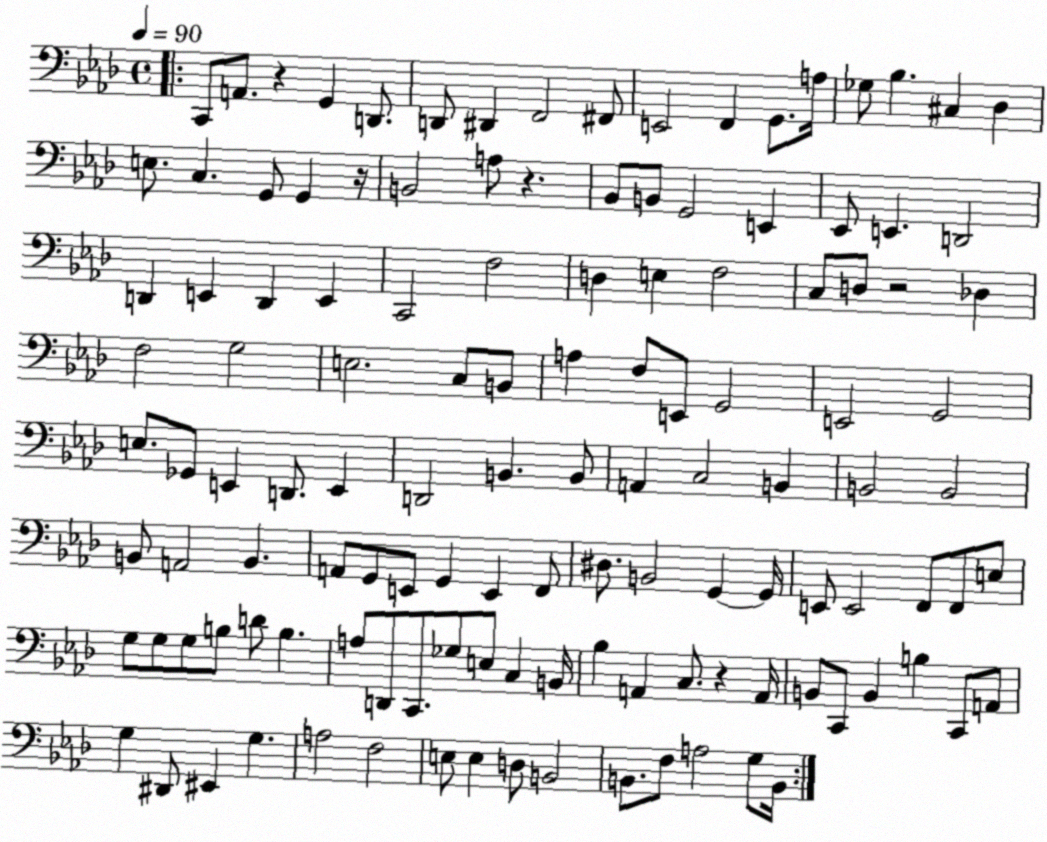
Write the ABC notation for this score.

X:1
T:
M:C
L:1/8
Q:1/4=90
K:Ab clef=bass
|: C,, =A,,3/2 z2 G,,2 =D,,3/2 | =D,, ^D,,2 F,,4 ^F,, | =E,,4 F,,2 G,,3/2 =A,/2 | _G, B,3 ^C,2 D,2 |
=E,3/2 C,3 G,, G,,2 z/2 | =B,,4 =A, z3 | B,, =B,, G,,4 =E,,2 | E,, =E,,3 =D,,4 |
=D,,2 =E,,2 =D,,2 =E,,2 | C,,4 F,4 | =D,2 =E,2 F,4 | C, =D, z4 _D,2 |
F,4 G,4 | =E,6 C, =B,, | =A,2 F, =E,, G,,4 | =E,,4 G,,4 |
=E,3/2 _G,, =E,,2 =D,,3/2 =E,,2 | =D,,4 =B,,3 =B,, | =A,,2 C,4 =B,,2 | =B,,4 =B,,4 |
=B,, =A,,4 =B,,3 | =A,, G,, =E,, G,,2 =E,,2 F,, | ^D,3/2 =B,,4 G,,2- G,,/2 | =E,, =E,,4 F,, F,, =E, |
G, G, G, =B, =D =B,3 | =A, =D,, C,,3/2 _G, =E, C,2 =B,,/2 | B,2 =A,,2 C,3/2 z2 =A,,/2 | =B,, C,, =B,,2 =B,2 C,, =A,, |
G,2 ^D,, ^E,,2 G,3 | =A,4 F,4 | =E, =E,2 =D, =B,,4 | =B,,3/2 F, =A,4 G, =B,,/2 :|